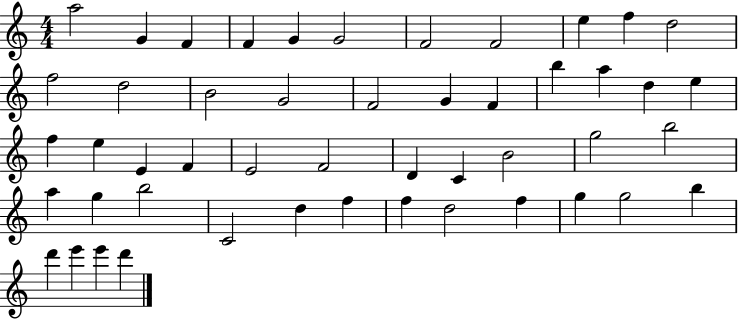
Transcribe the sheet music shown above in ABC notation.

X:1
T:
M:4/4
L:1/8
K:C
a4 G2 F2 | F2 G2 G4 | F4 F4 | e2 f2 d4 |
f4 d4 | B4 G4 | F4 G2 F2 | b2 a2 d2 e2 |
f2 e2 E2 F2 | E4 F4 | D2 C2 B4 | g4 b4 |
a2 g2 b4 | C4 d2 f2 | f2 d4 f2 | g2 g4 b2 |
d'2 e'2 e'2 d'2 |]